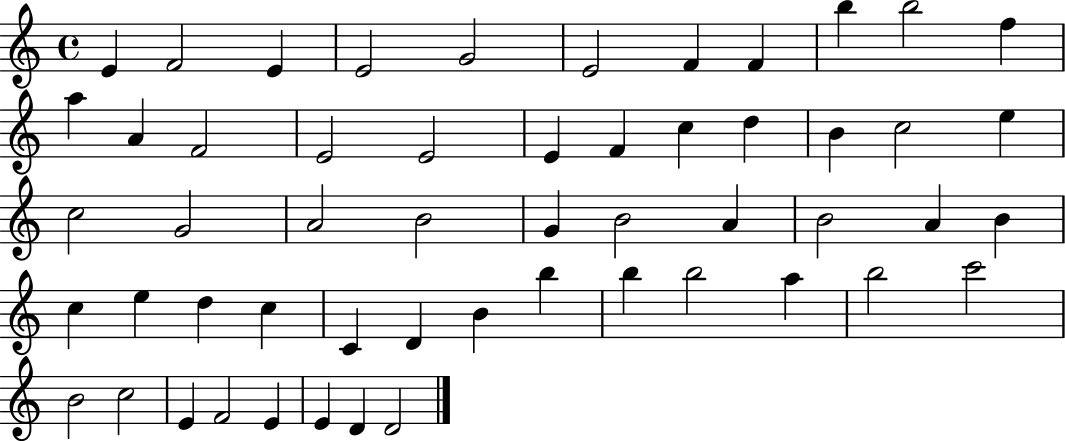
E4/q F4/h E4/q E4/h G4/h E4/h F4/q F4/q B5/q B5/h F5/q A5/q A4/q F4/h E4/h E4/h E4/q F4/q C5/q D5/q B4/q C5/h E5/q C5/h G4/h A4/h B4/h G4/q B4/h A4/q B4/h A4/q B4/q C5/q E5/q D5/q C5/q C4/q D4/q B4/q B5/q B5/q B5/h A5/q B5/h C6/h B4/h C5/h E4/q F4/h E4/q E4/q D4/q D4/h